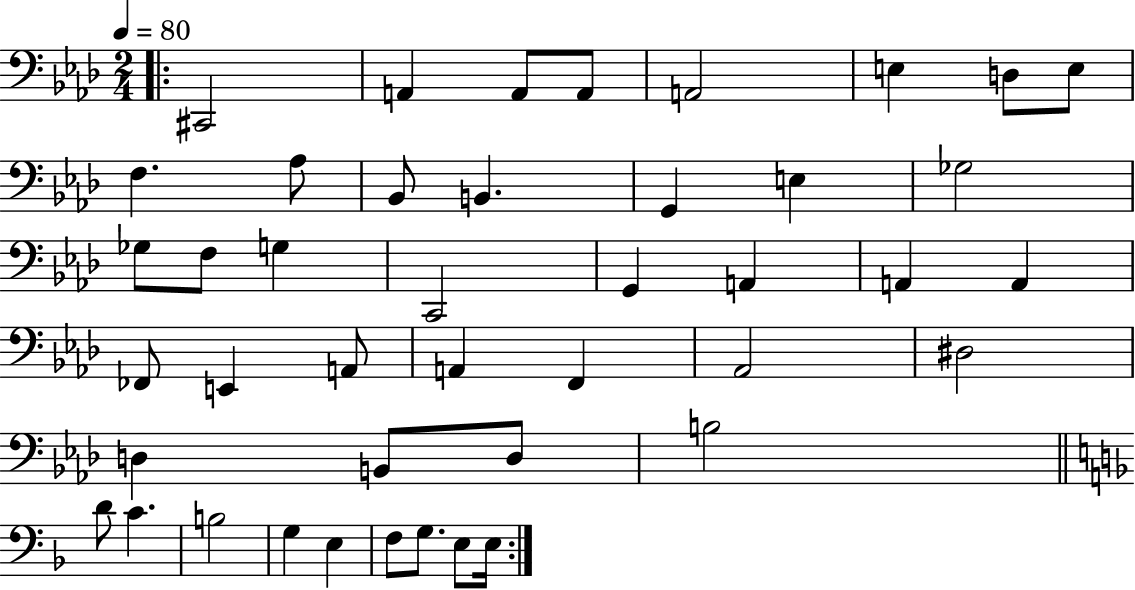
X:1
T:
M:2/4
L:1/8
Q:1/4=80
K:Ab clef=bass
|: ^C,,4 | =A,,2 =A,, =A,, | =A,,4 | =E,2 =D, =E, |
F,3 A, | B,, =B,,3 | G,,2 =E,2 | _G,4 |
_G, F, =G,2 | C,,4 | G,,2 =A,,2 | =A,,2 =A,,2 |
_F,, =E,,2 =A,, | =A,,2 F,,2 | A,,4 | ^D,4 |
=D,2 =B,, =D, | =B,4 ||
K:F clef=bass
D C3 | =B,4 | G,2 E,2 | F, G,3/2 E, E,/2 :|